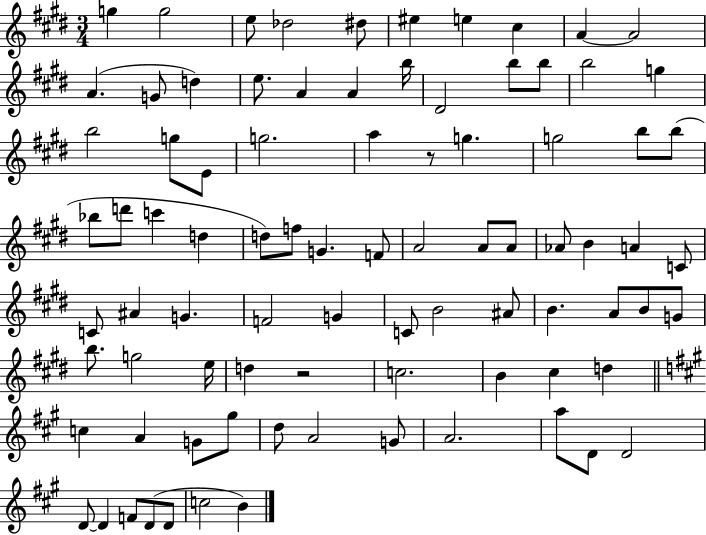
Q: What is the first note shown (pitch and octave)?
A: G5